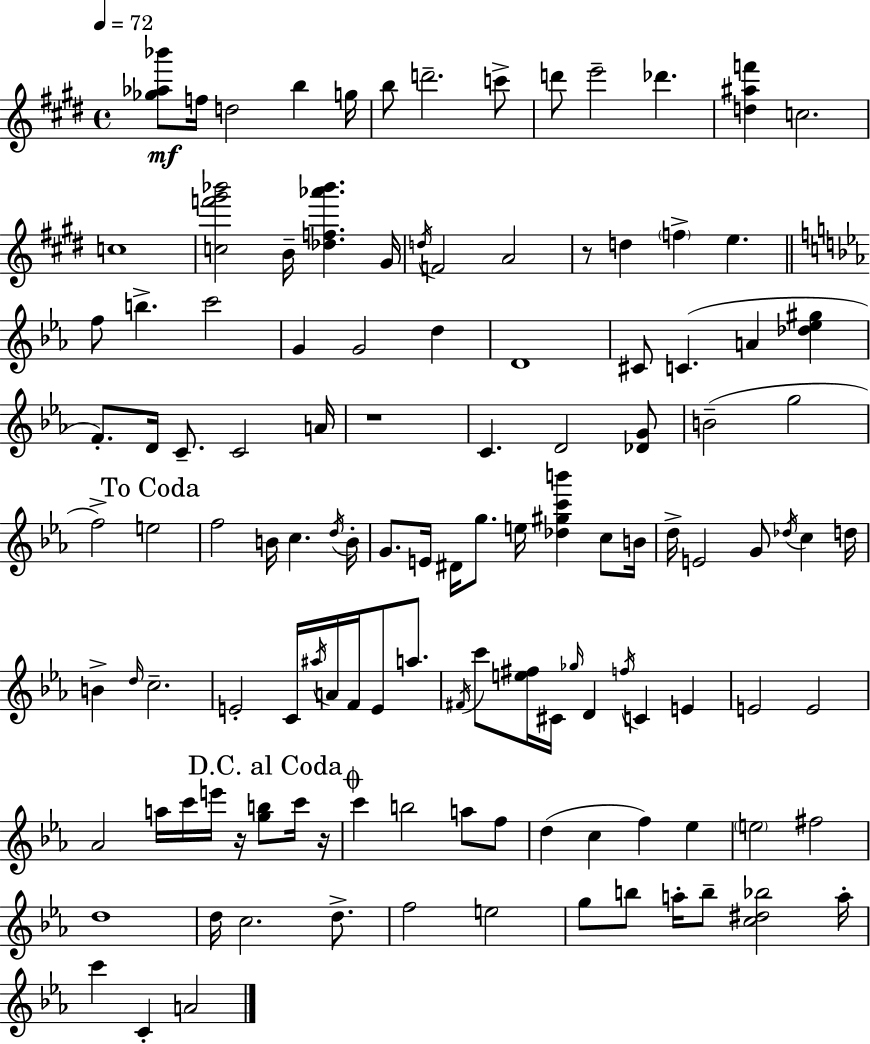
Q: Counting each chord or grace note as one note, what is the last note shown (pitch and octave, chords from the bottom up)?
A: A4